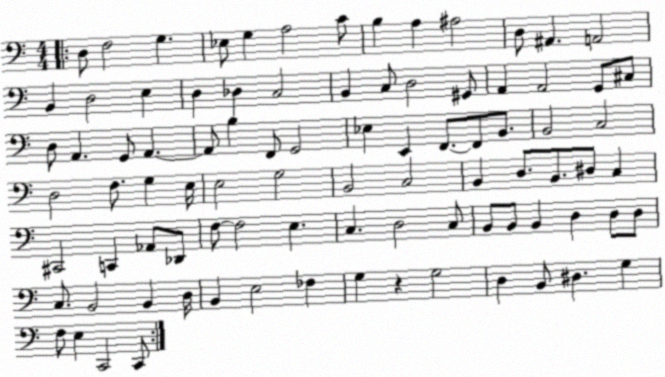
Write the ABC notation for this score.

X:1
T:
M:4/4
L:1/8
K:C clef=bass
|: D, F,4 G,3 | _E, G,2 A,4 C | B,2 A,2 ^A,4 | D, ^A,,3 =A,,4 |
B,,2 D,4 E,2 | D,2 _D,2 C,4 | B,,2 C, D,4 ^G,, | A,,2 A,,4 G,, ^C, |
D, A,,3 G,, A,,3- | A,, B,2 F,, G,,4 | _E,2 =E,,2 F,,3/2- F,, B,,3/2 | B,,4 C,4 |
D,4 F,3/2 G,2 E,/2 | E,4 G,4 | B,,4 C,4 | B,,2 D,3/2 B,,3/2 ^D, C,2 |
^C,,4 =C,,2 _A,, _D,, | F,- F,4 E,3 | C,3 D,4 C, | B,, B,, B,,2 D,2 D, D, |
C,3/2 B,,4 B,,2 D,/2 | B,,2 E,4 _F,2 | G,2 z2 G,4 | D,2 B,, ^D,3 G,2 |
F, E,2 C,,4 C,, :|